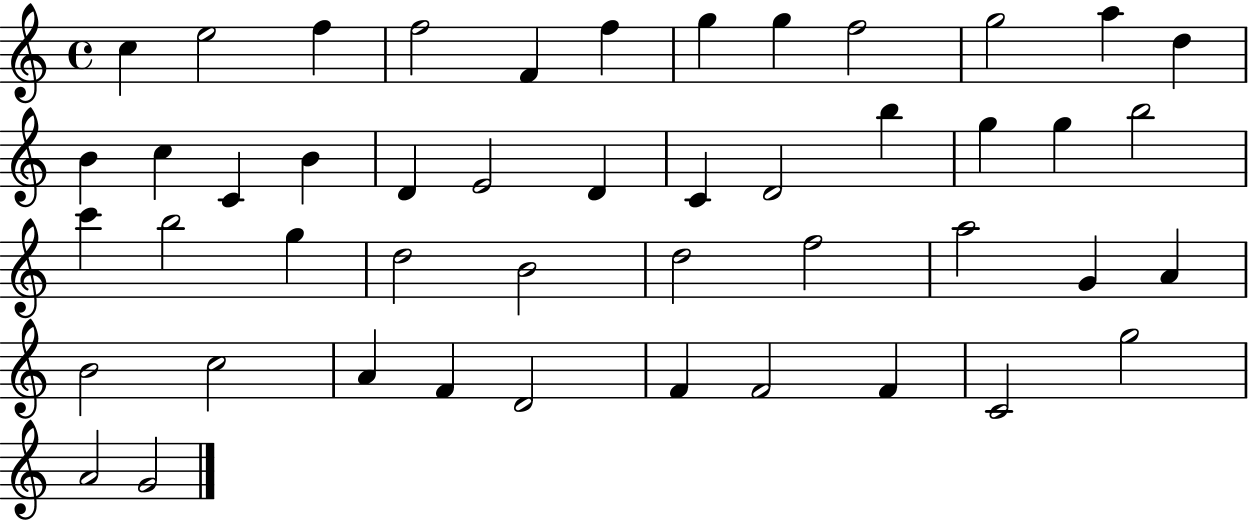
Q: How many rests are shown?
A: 0